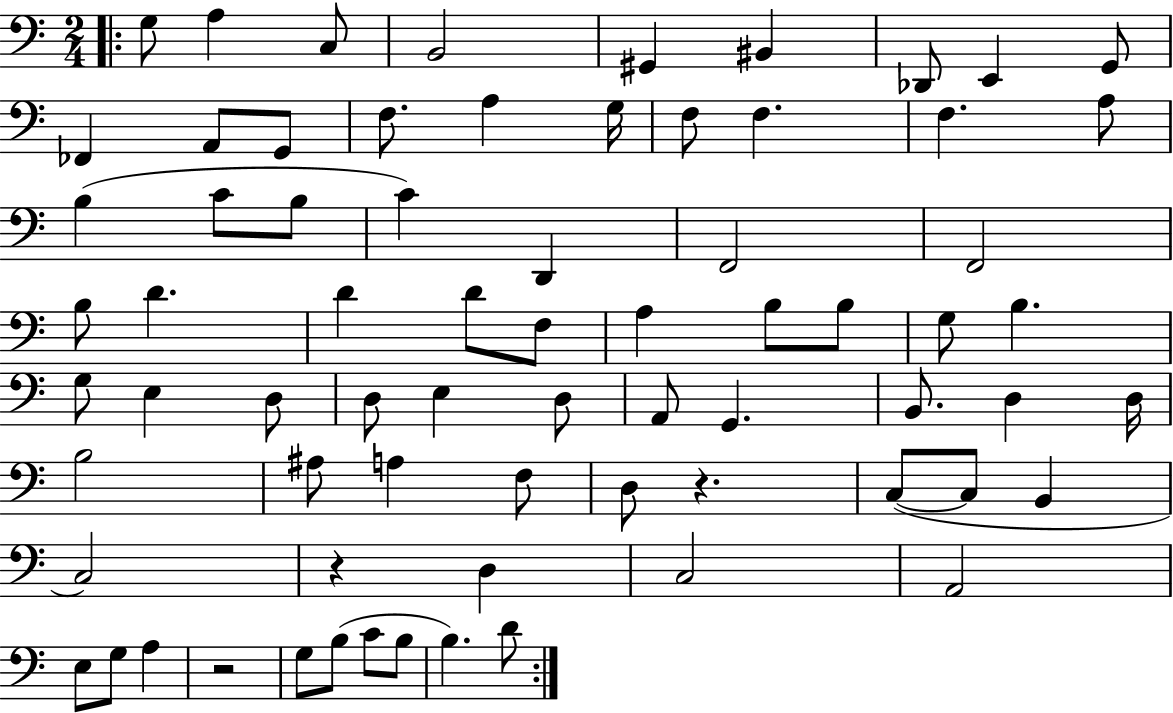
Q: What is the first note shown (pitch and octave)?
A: G3